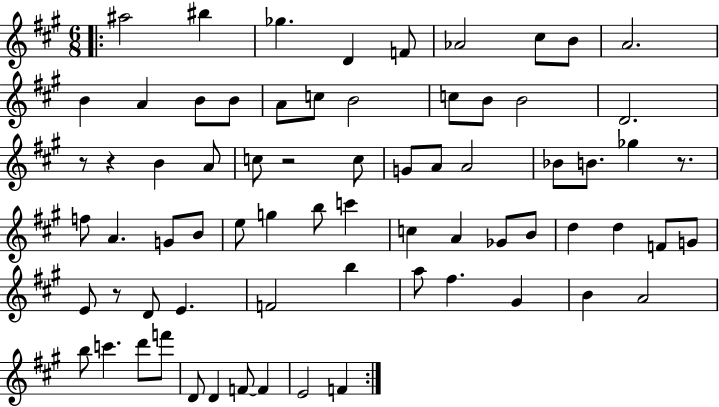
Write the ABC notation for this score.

X:1
T:
M:6/8
L:1/8
K:A
|: ^a4 ^b2 | _g3 D2 =F | _A4 c B | A6 |
B2 A2 B B | A =c B4 | =c B B4 | D6 |
z z2 B2 A | =c z4 =c | =G A A4 | _B =B3/2 _g2 z3/2 |
=f A3 =G B | e =g2 b =c'2 | =c2 A2 _G B | d2 d2 =F =G |
E z D E3 | =F4 b2 | a f3 G2 | B2 A4 |
b =c'3 d' =f' | D D2 =F- =F2 | E4 =F2 :|